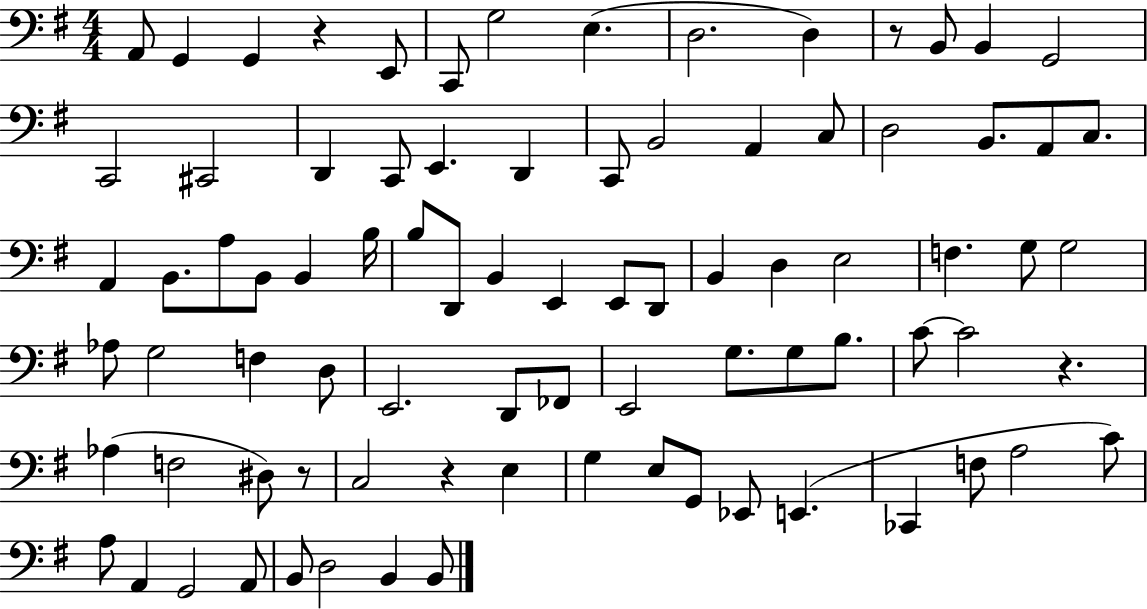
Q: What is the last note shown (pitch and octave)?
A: B2